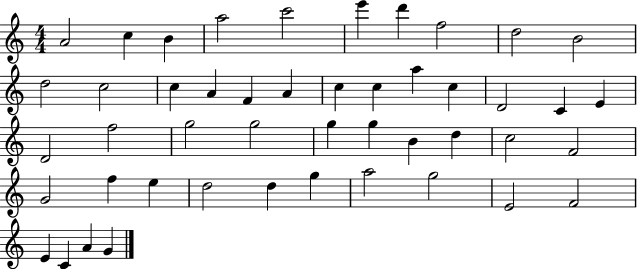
A4/h C5/q B4/q A5/h C6/h E6/q D6/q F5/h D5/h B4/h D5/h C5/h C5/q A4/q F4/q A4/q C5/q C5/q A5/q C5/q D4/h C4/q E4/q D4/h F5/h G5/h G5/h G5/q G5/q B4/q D5/q C5/h F4/h G4/h F5/q E5/q D5/h D5/q G5/q A5/h G5/h E4/h F4/h E4/q C4/q A4/q G4/q